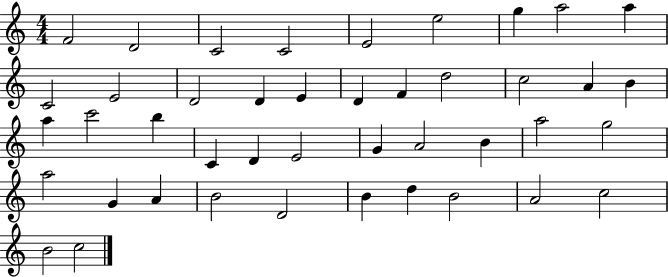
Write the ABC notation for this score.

X:1
T:
M:4/4
L:1/8
K:C
F4 D4 | C4 C4 | E4 e4 | g2 a4 a2 |
C4 E4 | D4 D2 E2 | D2 F2 d4 | c4 A2 B2 |
a2 c'4 b2 | C2 D2 E4 | G2 A4 B2 | a4 g4 |
a4 G2 A2 | B4 D4 | B2 d2 B4 | A4 c4 |
B4 c4 |]